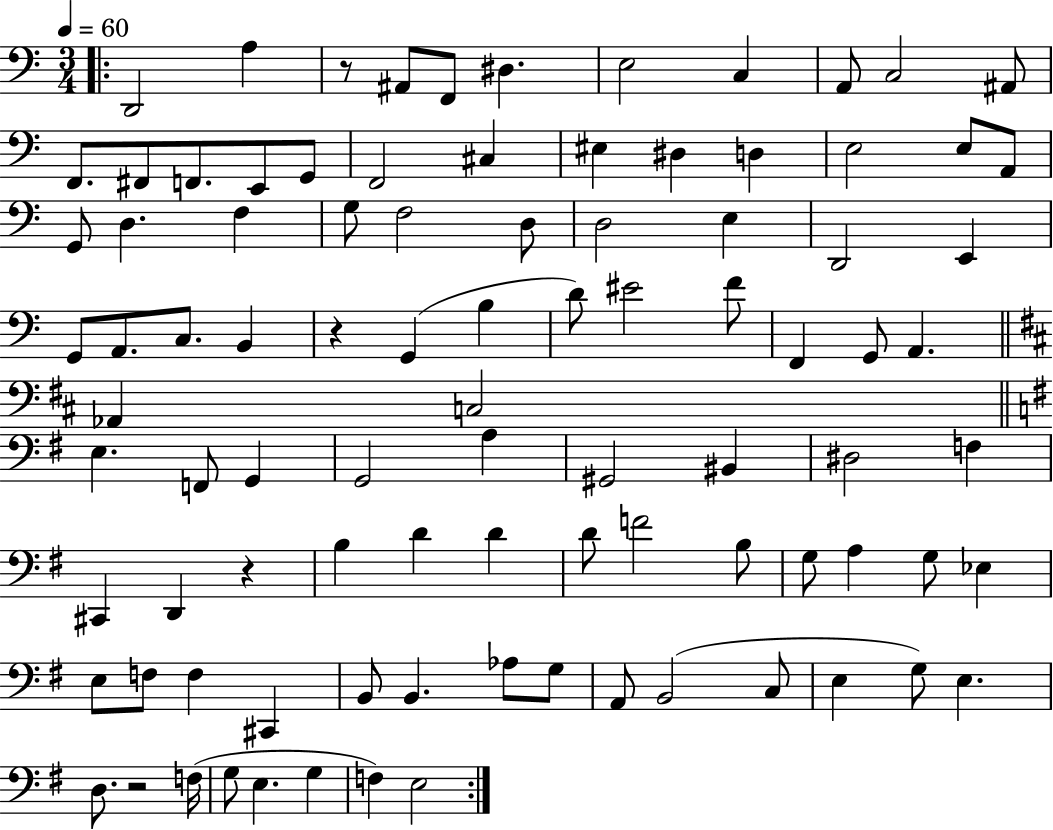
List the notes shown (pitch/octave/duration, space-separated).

D2/h A3/q R/e A#2/e F2/e D#3/q. E3/h C3/q A2/e C3/h A#2/e F2/e. F#2/e F2/e. E2/e G2/e F2/h C#3/q E#3/q D#3/q D3/q E3/h E3/e A2/e G2/e D3/q. F3/q G3/e F3/h D3/e D3/h E3/q D2/h E2/q G2/e A2/e. C3/e. B2/q R/q G2/q B3/q D4/e E#4/h F4/e F2/q G2/e A2/q. Ab2/q C3/h E3/q. F2/e G2/q G2/h A3/q G#2/h B#2/q D#3/h F3/q C#2/q D2/q R/q B3/q D4/q D4/q D4/e F4/h B3/e G3/e A3/q G3/e Eb3/q E3/e F3/e F3/q C#2/q B2/e B2/q. Ab3/e G3/e A2/e B2/h C3/e E3/q G3/e E3/q. D3/e. R/h F3/s G3/e E3/q. G3/q F3/q E3/h